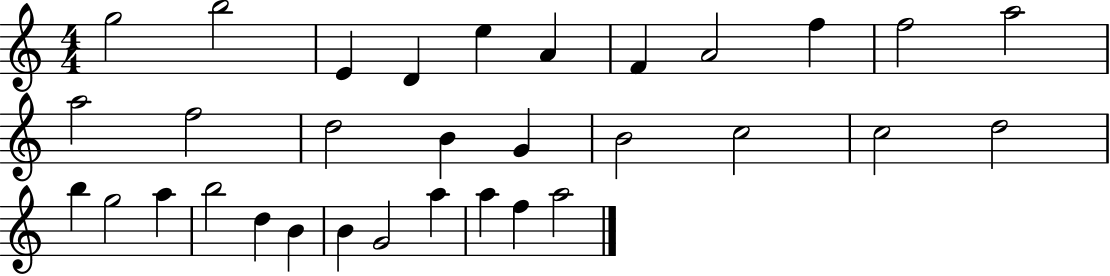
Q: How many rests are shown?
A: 0